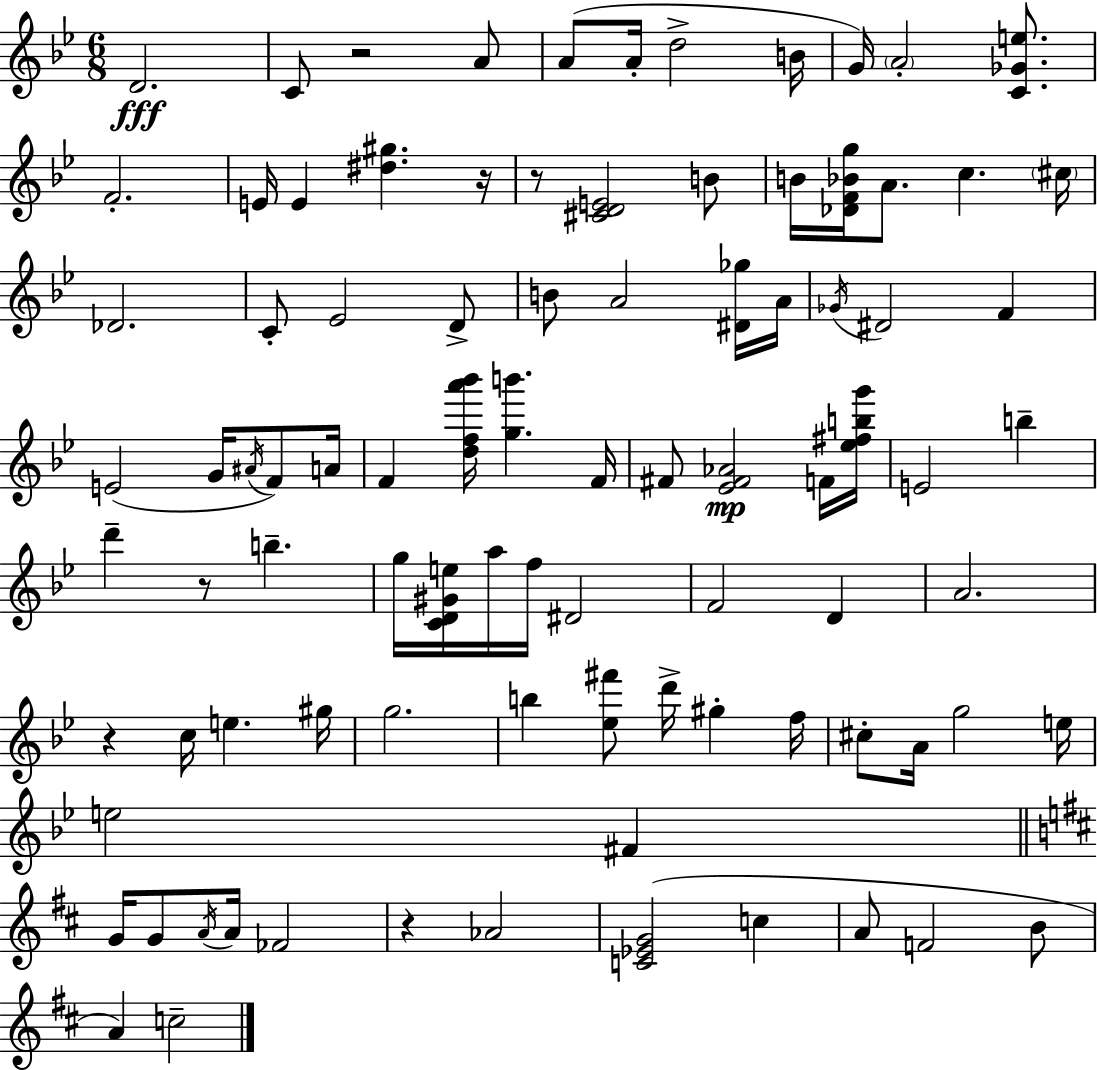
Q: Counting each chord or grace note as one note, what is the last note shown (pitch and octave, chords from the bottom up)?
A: C5